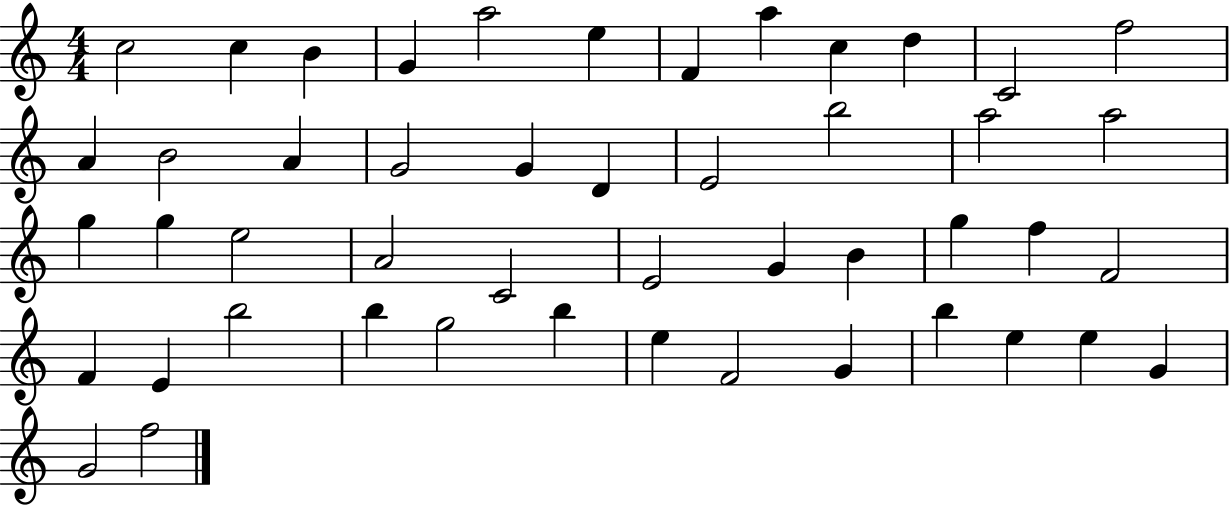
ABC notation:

X:1
T:
M:4/4
L:1/8
K:C
c4 c2 B2 | G2 a4 e2 | F2 a2 c2 d2 | C4 f4 |
A2 B4 A2 | G4 G2 D2 | E4 b4 | a4 a4 |
g2 g2 e4 | A4 C4 | E4 G2 B2 | g2 f2 F4 |
F2 E2 b4 | b2 g4 b2 | e2 F4 G2 | b2 e2 e2 G2 |
G4 f4 |]